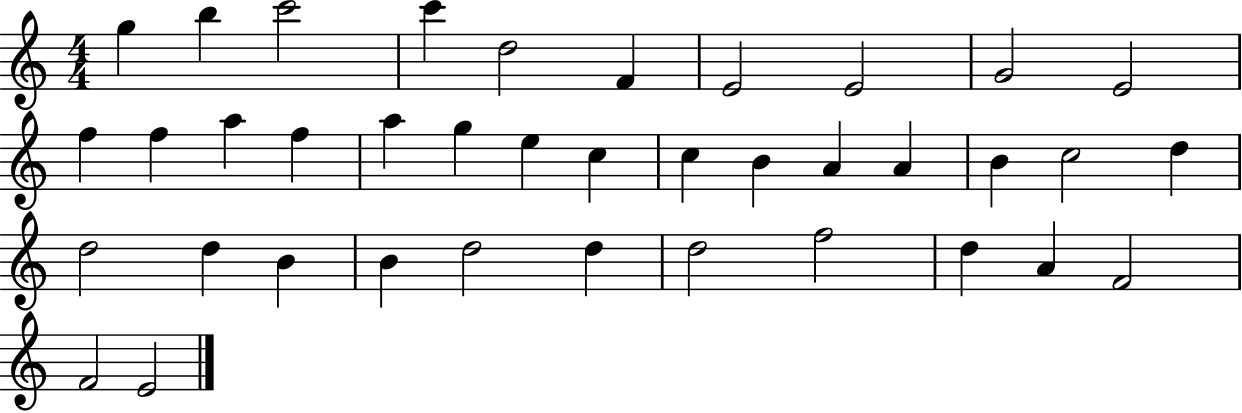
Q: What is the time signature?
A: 4/4